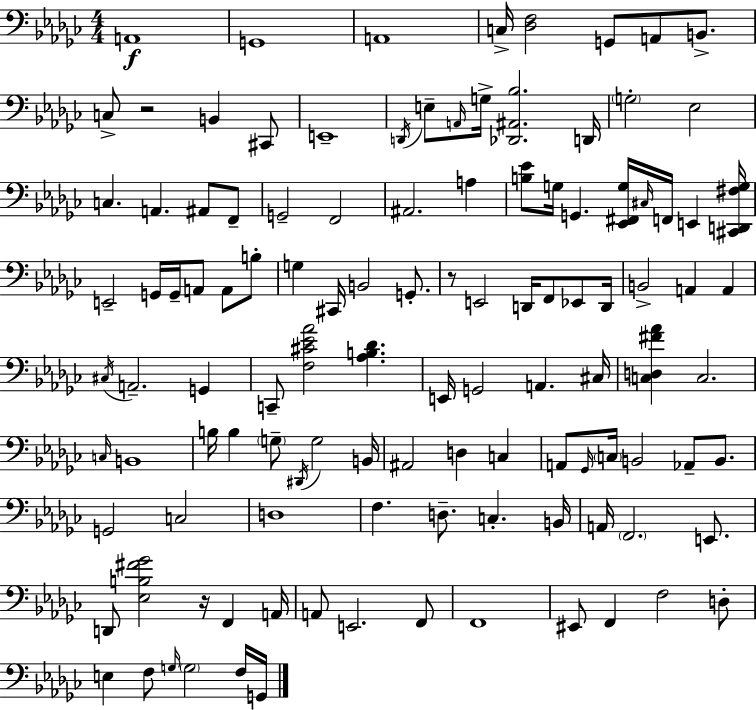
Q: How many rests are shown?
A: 3